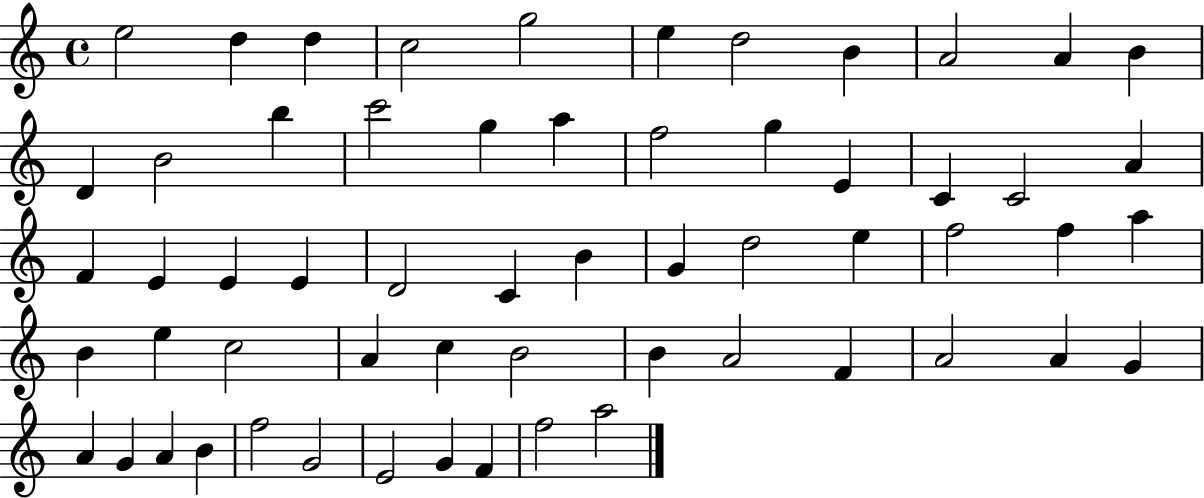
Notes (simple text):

E5/h D5/q D5/q C5/h G5/h E5/q D5/h B4/q A4/h A4/q B4/q D4/q B4/h B5/q C6/h G5/q A5/q F5/h G5/q E4/q C4/q C4/h A4/q F4/q E4/q E4/q E4/q D4/h C4/q B4/q G4/q D5/h E5/q F5/h F5/q A5/q B4/q E5/q C5/h A4/q C5/q B4/h B4/q A4/h F4/q A4/h A4/q G4/q A4/q G4/q A4/q B4/q F5/h G4/h E4/h G4/q F4/q F5/h A5/h